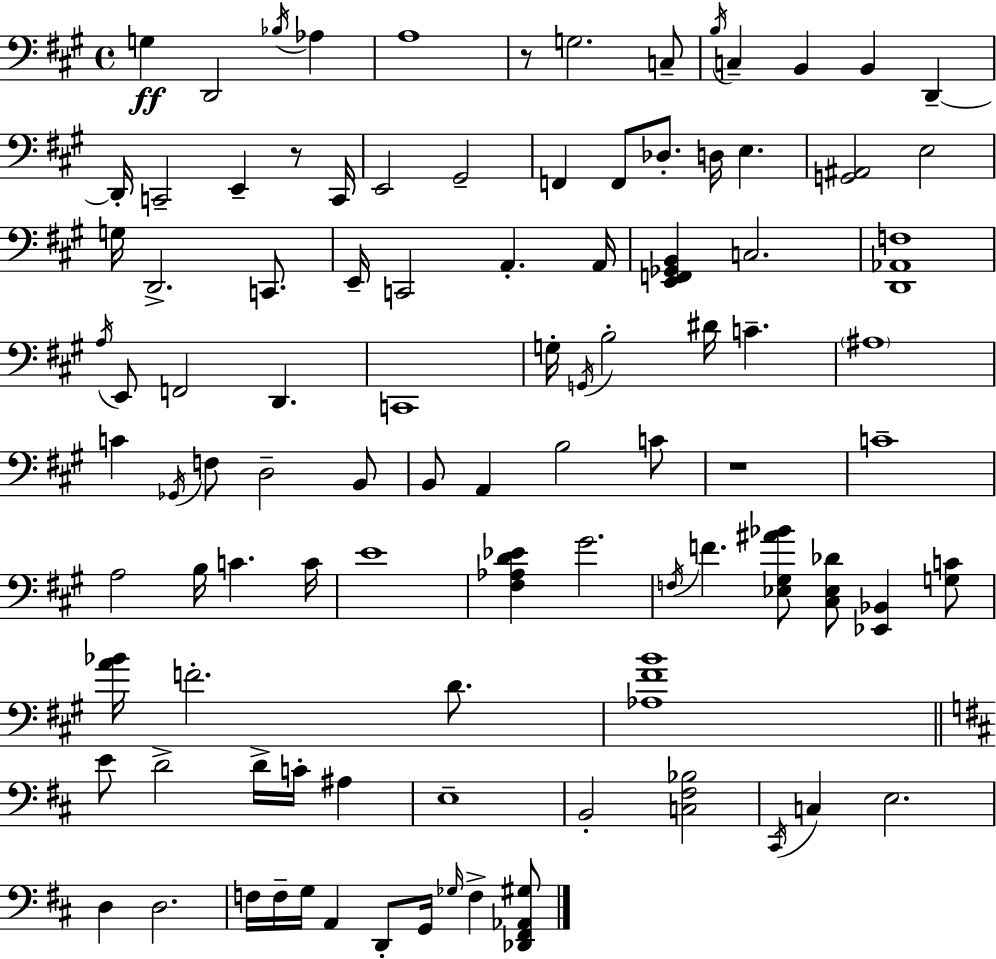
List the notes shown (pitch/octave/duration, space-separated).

G3/q D2/h {Bb3/s} Ab3/q A3/w R/e G3/h. C3/e {B3/s} C3/q B2/q B2/q D2/q D2/s C2/h E2/q R/e C2/s E2/h G#2/h F2/q F2/e Db3/e. D3/s E3/q. [G2,A#2]/h E3/h G3/s D2/h. C2/e. E2/s C2/h A2/q. A2/s [E2,F2,Gb2,B2]/q C3/h. [D2,Ab2,F3]/w {A3/s} E2/e F2/h D2/q. C2/w G3/s {G2/s} B3/h D#4/s C4/q. A#3/w C4/q {Gb2/s} F3/e D3/h B2/e B2/e A2/q B3/h C4/e R/w C4/w A3/h B3/s C4/q. C4/s E4/w [F#3,Ab3,D4,Eb4]/q G#4/h. {F3/s} F4/q. [Eb3,G#3,A#4,Bb4]/e [C#3,Eb3,Db4]/e [Eb2,Bb2]/q [G3,C4]/e [A4,Bb4]/s F4/h. D4/e. [Ab3,F#4,B4]/w E4/e D4/h D4/s C4/s A#3/q E3/w B2/h [C3,F#3,Bb3]/h {C#2/s} C3/q E3/h. D3/q D3/h. F3/s F3/s G3/s A2/q D2/e G2/s {Gb3/s} F3/q [Db2,F#2,Ab2,G#3]/e